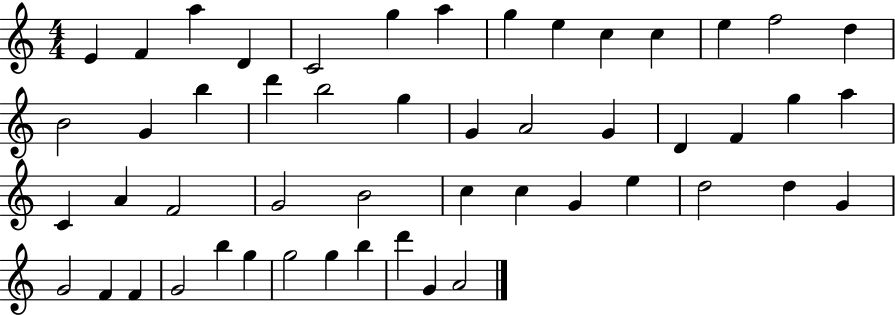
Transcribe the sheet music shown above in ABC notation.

X:1
T:
M:4/4
L:1/8
K:C
E2 F2 a2 D2 | C4 g2 a2 | g2 e2 c2 c2 | e2 f4 d2 |
B4 G2 b2 | d'2 b4 g2 | G2 A4 G2 | D2 F2 g2 a2 |
C2 A2 F4 | G4 B4 | c2 c2 G2 e2 | d4 d2 G2 |
G4 F2 F2 | G4 b2 g2 | g4 g2 b2 | d'2 G2 A4 |]